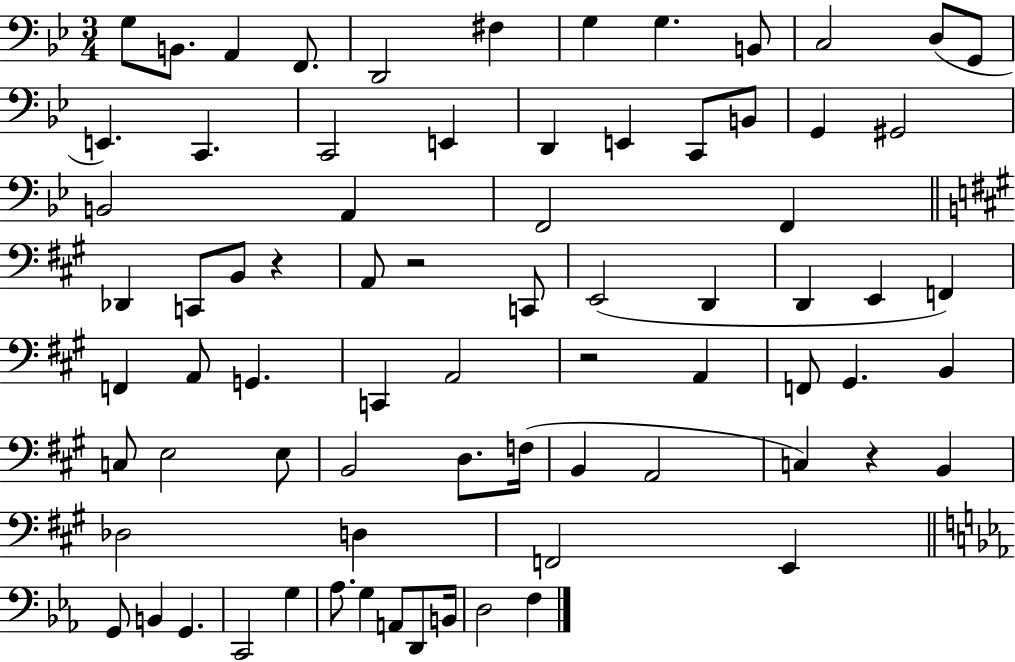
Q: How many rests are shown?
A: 4